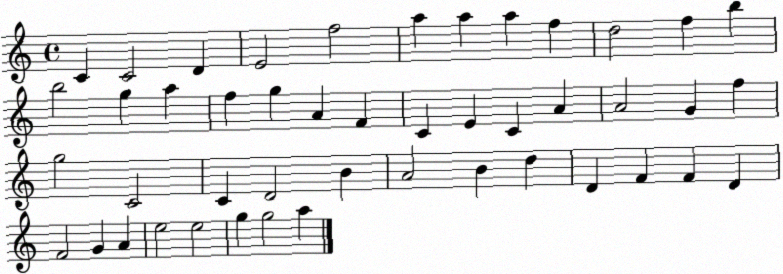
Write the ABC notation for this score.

X:1
T:
M:C
L:1/8
K:C
C2 C4 D2 | E4 f4 | a2 a2 a2 f2 | d4 f2 b2 |
b4 g2 a2 | f2 g2 A2 F2 | C2 E2 C2 A2 | A4 G2 f2 |
g4 C4 | C2 D4 B2 | A4 B2 d2 | D2 F2 F2 D2 |
F4 G2 A2 | e4 e4 | g2 g4 a2 |]